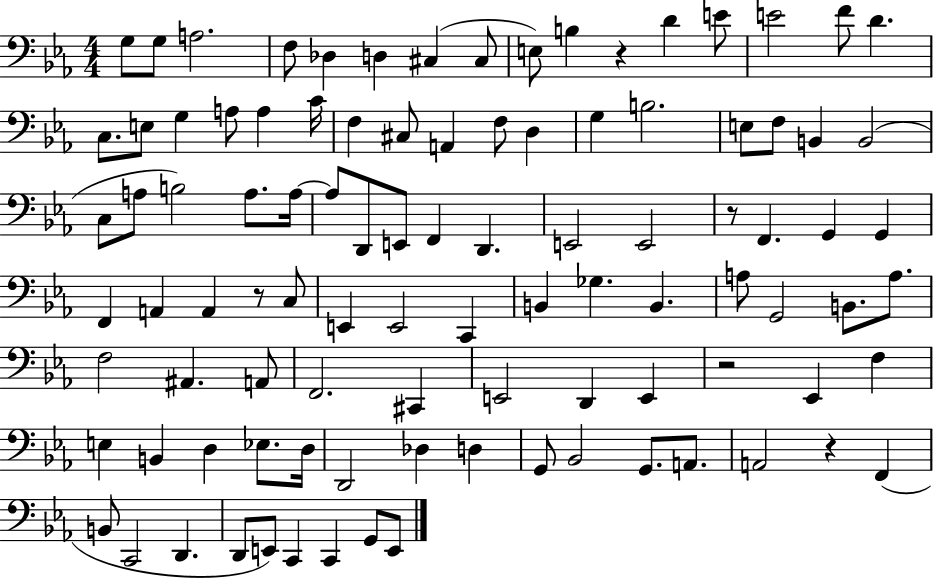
X:1
T:
M:4/4
L:1/8
K:Eb clef=bass
G, G, =A,6 | F, _D,2 =D,2 (^C,2 ^C, | =E,) =B,2 z2 D2 =E | =E4 F D3 |
C,3/2 =E, G,2 =A, =A,2 C/2 | F,2 ^C, =A,,2 F, D,2 | G,2 =B,6 | =E, F, =B,,2 (=B,,4 |
C, =A, =B,4) =A,3/2 =A,/2- | =A, D,, =E,, F,,2 D,,3 | =E,,4 =E,,4 | z F,,3 G,,2 G,,2 |
F,,2 =A,,2 =A,,2 z C, | =E,,2 =E,,4 C,,2 | =B,,2 _G,3 =B,,3 | =A, G,,4 =B,,3/2 =A,3/2 |
F,4 ^A,,3 =A,, | F,,6 ^C,,2 | =E,,4 D,,2 =E,,2 | z4 E,,2 F,2 |
=E,2 =B,,2 D,2 _E,3/2 D,/2 | D,,4 _D,2 =D,2 | G,, B,,4 G,,3/2 =A,,3/2 | =A,,4 z2 (F,,2 |
=B,, C,,4 D,,3 | D,, =E,,) C,,2 C,,2 G,, =E,, |]